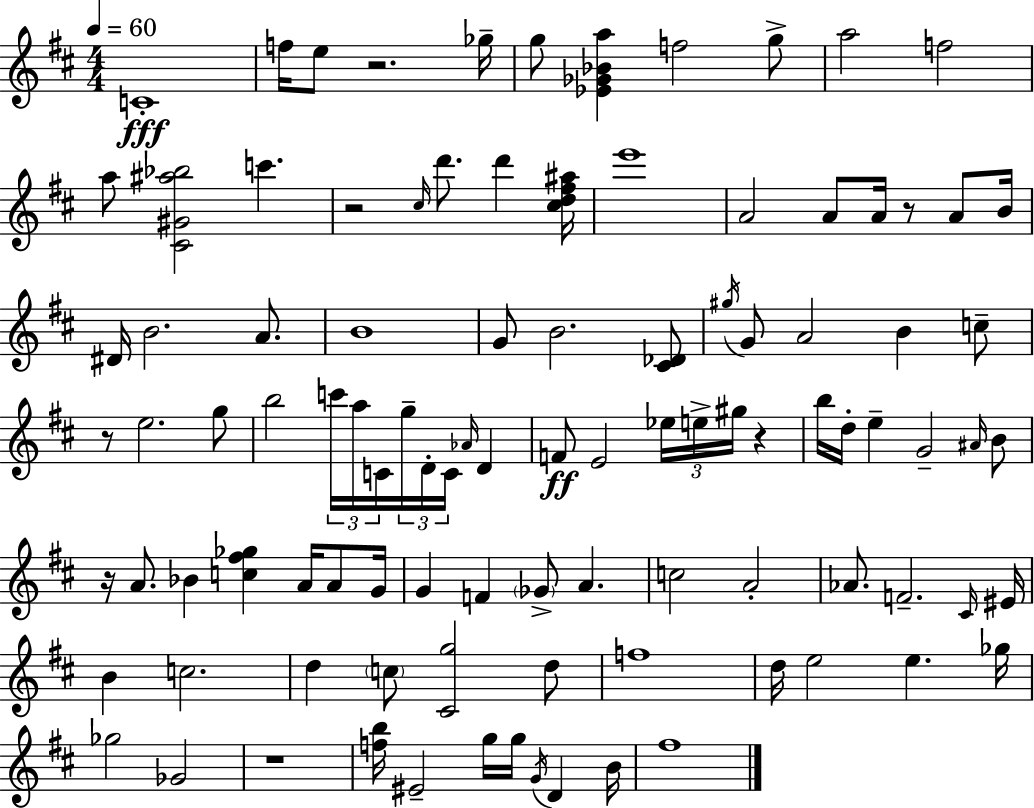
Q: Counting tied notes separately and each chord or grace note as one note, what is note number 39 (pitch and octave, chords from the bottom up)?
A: C6